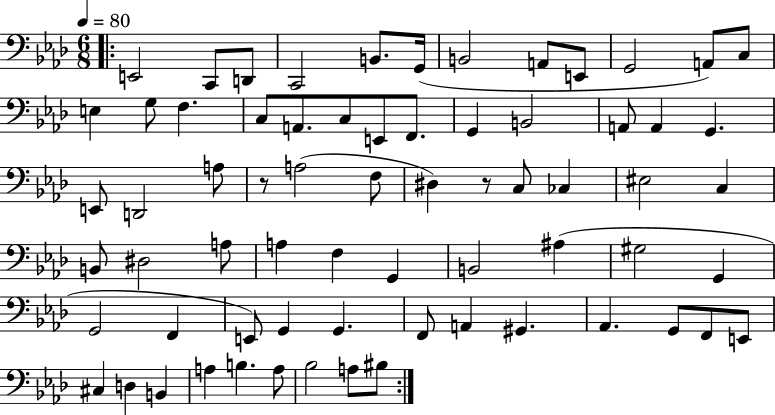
X:1
T:
M:6/8
L:1/8
Q:1/4=80
K:Ab clef=bass
|: =E,,4 C,, =D,, | C,,4 =B,,3/2 (G,,/2 | =B,,4 =A,, =E,, | G,,4 =A,,) C, |
=E,2 G, F,3 | C, =A,,3/2 C, =E,, F,,3/2 | G,,2 =B,,4 | =A,, =A,,2 G,,3 |
=E,, =D,,4 =A, | z (=A,4 F, | ^D,2) z C, _C,2 | ^E,4 C,2 |
=B,, ^D,4 =A, | =A,2 F,2 G,,2 | =B,,4 (^A,2 | ^G,4 =G,,2 |
G,,4 F,,2 | =E,,) G,,2 G,,3 | F,, =A,,2 ^G,,3 | A,,3 G,, F,, =E,, |
^C,2 =D,2 =B,,2 | =A,2 =B,3 =A, | B,4 =A, ^B, :|